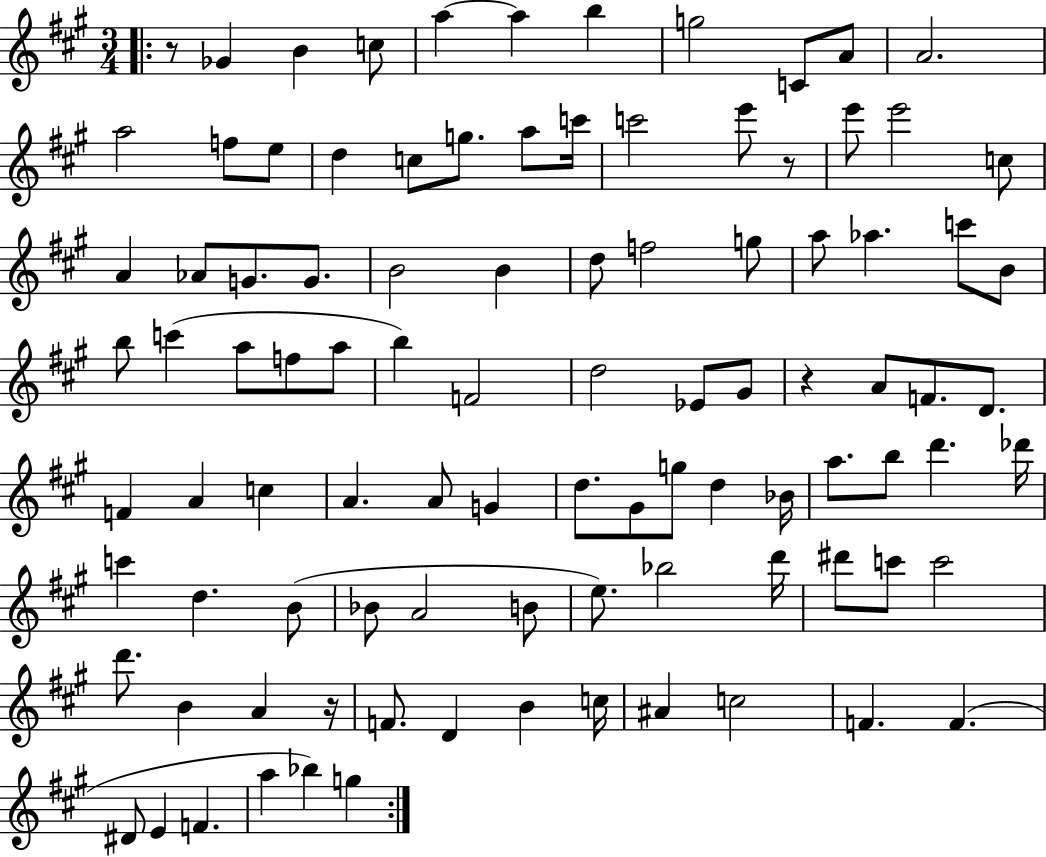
R/e Gb4/q B4/q C5/e A5/q A5/q B5/q G5/h C4/e A4/e A4/h. A5/h F5/e E5/e D5/q C5/e G5/e. A5/e C6/s C6/h E6/e R/e E6/e E6/h C5/e A4/q Ab4/e G4/e. G4/e. B4/h B4/q D5/e F5/h G5/e A5/e Ab5/q. C6/e B4/e B5/e C6/q A5/e F5/e A5/e B5/q F4/h D5/h Eb4/e G#4/e R/q A4/e F4/e. D4/e. F4/q A4/q C5/q A4/q. A4/e G4/q D5/e. G#4/e G5/e D5/q Bb4/s A5/e. B5/e D6/q. Db6/s C6/q D5/q. B4/e Bb4/e A4/h B4/e E5/e. Bb5/h D6/s D#6/e C6/e C6/h D6/e. B4/q A4/q R/s F4/e. D4/q B4/q C5/s A#4/q C5/h F4/q. F4/q. D#4/e E4/q F4/q. A5/q Bb5/q G5/q